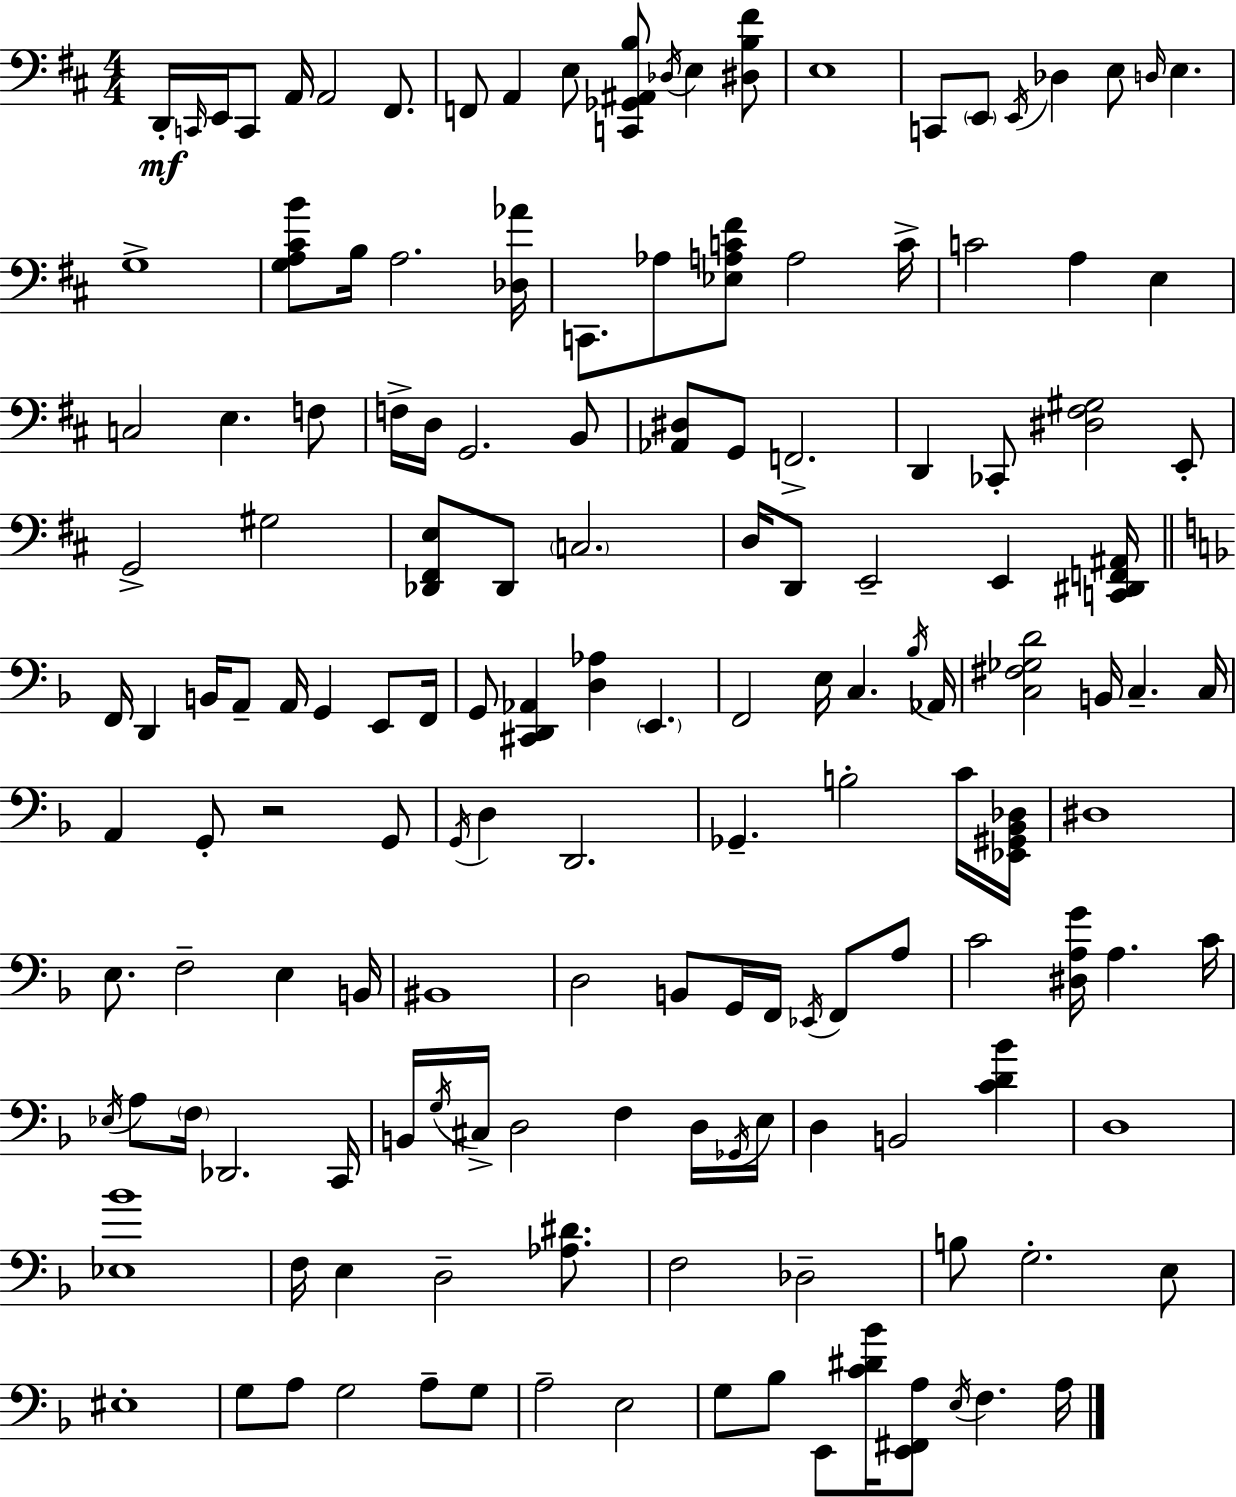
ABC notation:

X:1
T:
M:4/4
L:1/8
K:D clef=bass
!mf!.D,,/2 {=C,,/2} E,,/2 =C,, A,,/2 A,,4 F,,3/2 | =F,, A,,2 E, [=C,,_G,,^A,,B,] {/_D,/2} E,2 [^D,B,^F] | E,8 | =C,, E,, {/E,,/2} _D,2 E, {=D,/2} E,3 |
!accent!G,8 | [G,A,CB] B,/2 A,6 [_D,_A]/2 | =C,,3/2 _A, [_E,=A,=CF] =A,4 !accent!=C/2 | =C4 A,2 E,2 |
=C,4 E,3 =F, | !accent!=F,/2 D,/2 G,,6 B,, | [_A,,^D,] G,, !accent!=F,,6 | D,,2 ._C,, [^D,F,^G,]4 .E,, |
!accent!G,,4 ^G,4 | [_D,,F,,E,] _D,, =C,6 | D,/2 D,, !tenuto!E,,4 E,,2 [=C,,^D,,=F,,^A,,]/2 ||
K:F clef=bass
F,,/2 D,,2 =B,,/2 !tenuto!A,, A,,/2 G,,2 E,, F,,/2 | G,, [^C,,D,,_A,,]2 [D,_A,]2 E,,3 | F,,4 E,/2 C,3 {/B,/2} _A,,/2 | [C,^F,_G,D]4 =B,,/2 !tenuto!C,3 C,/2 |
A,,2 .G,, z4 G,, | {/G,,/2} D,2 D,,6 | !tenuto!_G,,3 .=B,4 C/2 [_E,,^G,,_B,,_D,]/2 | ^D,8 |
E,3/2 !tenuto!F,4 E,2 =B,,/2 | ^B,,8 | D,4 =B,, G,,/2 F,,/2 {/_E,,/2} F,, A, | C4 [^D,A,G]/2 A,3 C/2 |
{/_E,/2} A, F,/2 _D,,6 C,,/2 | =B,,/2 {/G,/2} !accent!^C,/2 D,4 F,2 D,/2 {/_G,,/2} E,/2 | D,2 =B,,4 [CD_B]2 | D,8 |
[_E,B]8 | F,/2 E,2 !tenuto!D,4 [_A,^D]3/2 | F,4 !tenuto!_D,4 | =B, .G,6 E, |
.^E,8 | G, A, G,4 !tenuto!A, G, | !tenuto!A,4 E,4 | G, B, E,, [C^DB]/2 [E,,^F,,A,] {/E,/2} =F,3 A,/2 |]